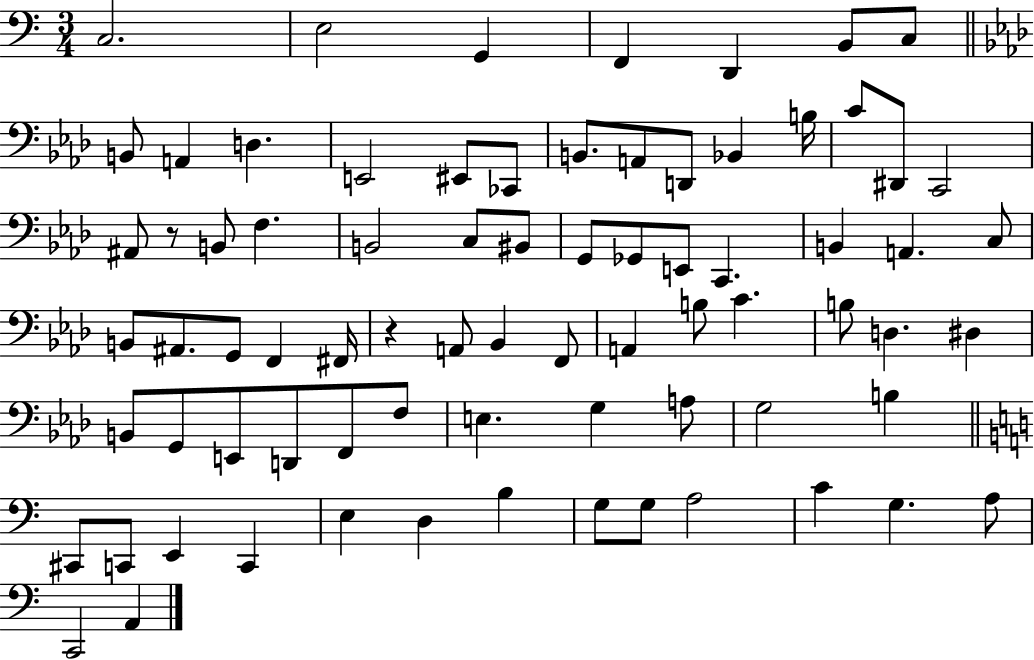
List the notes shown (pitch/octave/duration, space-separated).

C3/h. E3/h G2/q F2/q D2/q B2/e C3/e B2/e A2/q D3/q. E2/h E#2/e Cb2/e B2/e. A2/e D2/e Bb2/q B3/s C4/e D#2/e C2/h A#2/e R/e B2/e F3/q. B2/h C3/e B#2/e G2/e Gb2/e E2/e C2/q. B2/q A2/q. C3/e B2/e A#2/e. G2/e F2/q F#2/s R/q A2/e Bb2/q F2/e A2/q B3/e C4/q. B3/e D3/q. D#3/q B2/e G2/e E2/e D2/e F2/e F3/e E3/q. G3/q A3/e G3/h B3/q C#2/e C2/e E2/q C2/q E3/q D3/q B3/q G3/e G3/e A3/h C4/q G3/q. A3/e C2/h A2/q